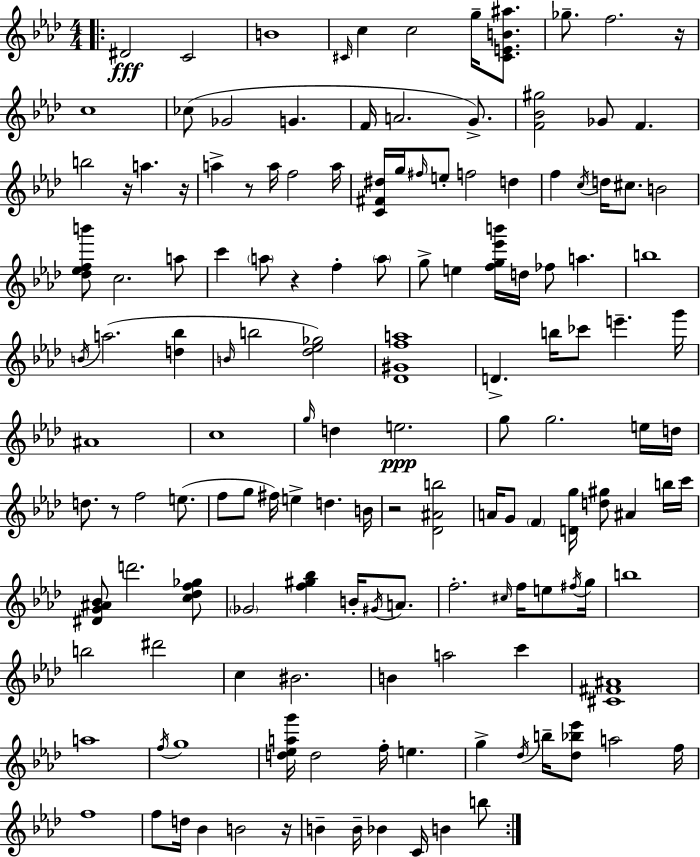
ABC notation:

X:1
T:
M:4/4
L:1/8
K:Fm
|: !fff!^D4 C4 | =B8 | {^C/2} =c2 =c4 !tenuto!g/2 [^C=E=B^a]3/2 | !tenuto!_g3/2 f6 z/2 |
c8 | (_c _G4 =G3 | F/2 =A6 !accent!G3/2) | [FB^g]4 _G F3 |
=b4 z/2 =a3 z/2 | !accent!=a2 z =a/2 f4 =a/2 | [C^F^d]/2 g/2 {^f/2} .=e =f4 =d2 | f2 {/c/2} =d/2 ^c3/2 =B4 |
[def=b'] c6 =a | c'2 =a z2 .f2 =a | !accent!g =e2 [fg_e'=b']/2 =d/2 _f =a3 | =b8 |
{/=B/2} (=a6 [=d_b]2 | {=B/2} =b4 [de_g]4) | [D^Gf=a]8 | !accent!=D3 =b/2 _c' !tenuto!=e'3 g'/2 |
^A8 | c8 | {g/2} =d2 !ppp!=e6 | g g6 =e/2 =d/2 |
=d3/2 z f4 (=e3/2 | f g ^f/2) !accent!=e2 =d3 =B/2 | z4 [D^A=b]4 | =A/2 G F2 [=Dg]/2 [=d^g] ^A2 =b/2 c'/2 |
[^DG^AB] =d'6 [c_df_g] | _G4 [f^gb]2 .=B/2 {/^G/2} =A3/2 | .f6 {^c/2} f/2 =e {/^f/2} g/2 | =b8 |
=b4 ^d'4 | c2 ^B6 | =B2 =a4 c'2 | [^C^F^A]8 |
=a8 | {/f/2} g8 | [=de=ag']/2 =d4 .f/2 =e3 | !accent!g2 {/d/2} !tenuto!=b/2 [d_be'] =a4 f/2 |
f8 | f =d/2 B2 =B4 z/2 | !tenuto!=B2 !tenuto!=B/2 _B2 C/2 =B2 =b :|